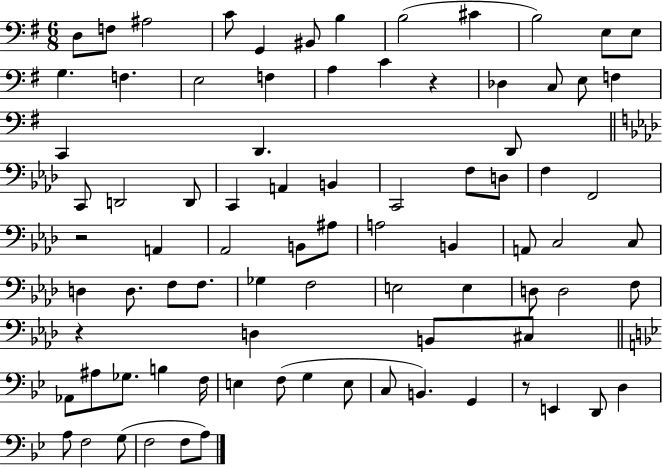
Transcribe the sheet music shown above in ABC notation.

X:1
T:
M:6/8
L:1/8
K:G clef=bass
D, =F, ^A,4 | C G,,2 ^B,, =B,2 | (B,4 ^C2 | B,4) E, E, |
G,3 =F,3 | E,4 =F,2 | A,2 C2 z2 | _D,2 C, E, =F,2 |
C,,2 D,,3 D,, ||
K:Fm clef=bass
C,, =D,,4 =D,, | C,,2 =A,,2 =B,,2 | C,,4 F, =D, | F,2 F,,4 |
z4 =A,,2 | A,,4 =B,, ^A, | =A,4 =B,,2 | =A,, C,4 C, |
=D,2 =D,3/2 F, F,3/2 | _G,2 F,4 | =E,4 =E,2 | =D, =D,4 F, |
z2 =D,2 =B,, ^C, ||
K:Bb clef=bass
_A,, ^A, _G,3/2 =B,2 F,/2 | =E,2 (F, G,2 =E, | C, =B,,3) G,,2 | z =E,,2 D,, D,2 |
A, F,4 (G, | F,4 F, A,) |]